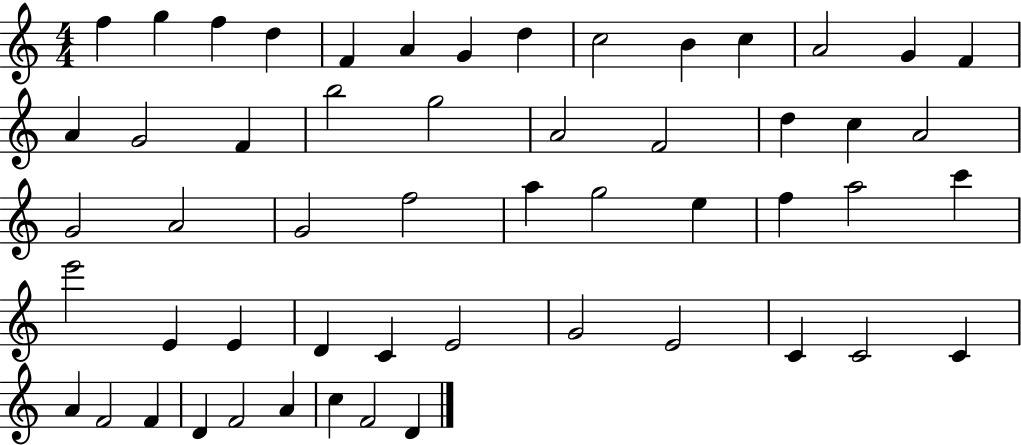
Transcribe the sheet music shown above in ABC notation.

X:1
T:
M:4/4
L:1/8
K:C
f2 g2 f2 d2 | F2 A2 G2 d2 | c4 B2 c2 | A4 G2 F2 |
A2 G4 F2 | b4 g4 | A4 F4 | d2 c2 A4 |
G4 A4 | G4 f4 | a2 g4 e2 | f2 a4 c'2 |
e'4 E2 E2 | D2 C2 E4 | G4 E4 | C2 C4 C2 |
A2 F4 F2 | D2 F4 A2 | c2 F4 D2 |]